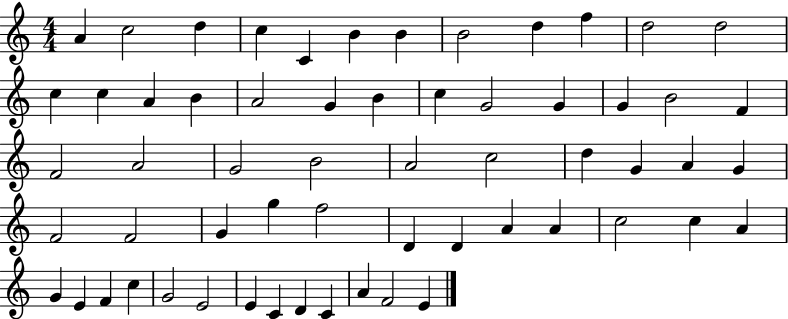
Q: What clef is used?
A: treble